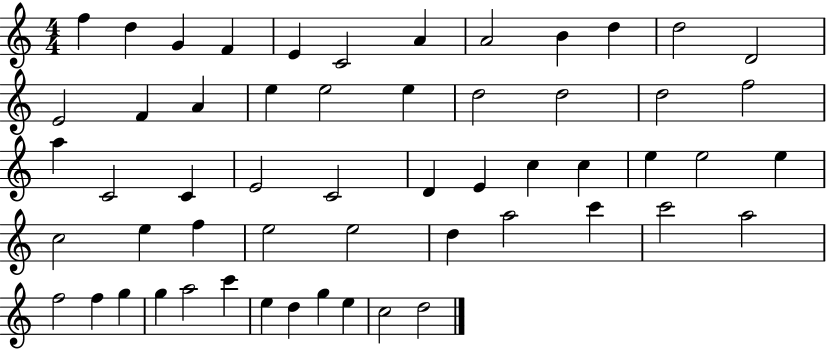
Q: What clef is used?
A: treble